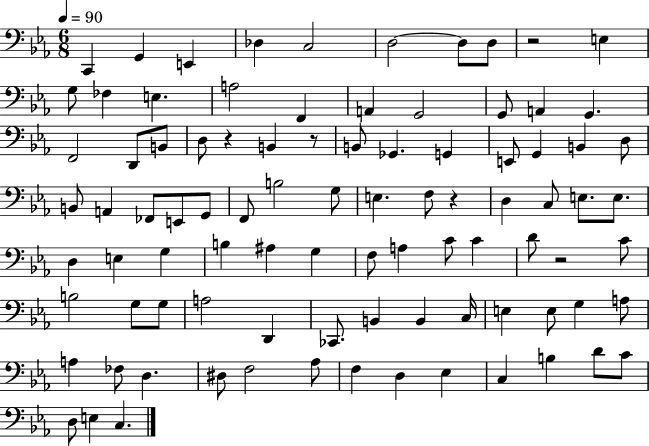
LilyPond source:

{
  \clef bass
  \numericTimeSignature
  \time 6/8
  \key ees \major
  \tempo 4 = 90
  c,4 g,4 e,4 | des4 c2 | d2~ d8 d8 | r2 e4 | \break g8 fes4 e4. | a2 f,4 | a,4 g,2 | g,8 a,4 g,4. | \break f,2 d,8 b,8 | d8 r4 b,4 r8 | b,8 ges,4. g,4 | e,8 g,4 b,4 d8 | \break b,8 a,4 fes,8 e,8 g,8 | f,8 b2 g8 | e4. f8 r4 | d4 c8 e8. e8. | \break d4 e4 g4 | b4 ais4 g4 | f8 a4 c'8 c'4 | d'8 r2 c'8 | \break b2 g8 g8 | a2 d,4 | ces,8. b,4 b,4 c16 | e4 e8 g4 a8 | \break a4 fes8 d4. | dis8 f2 aes8 | f4 d4 ees4 | c4 b4 d'8 c'8 | \break d8 e4 c4. | \bar "|."
}